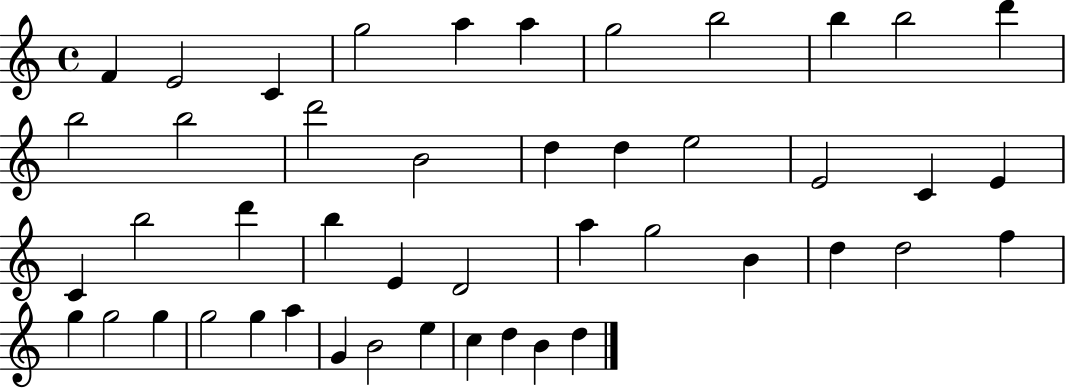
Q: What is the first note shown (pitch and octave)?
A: F4